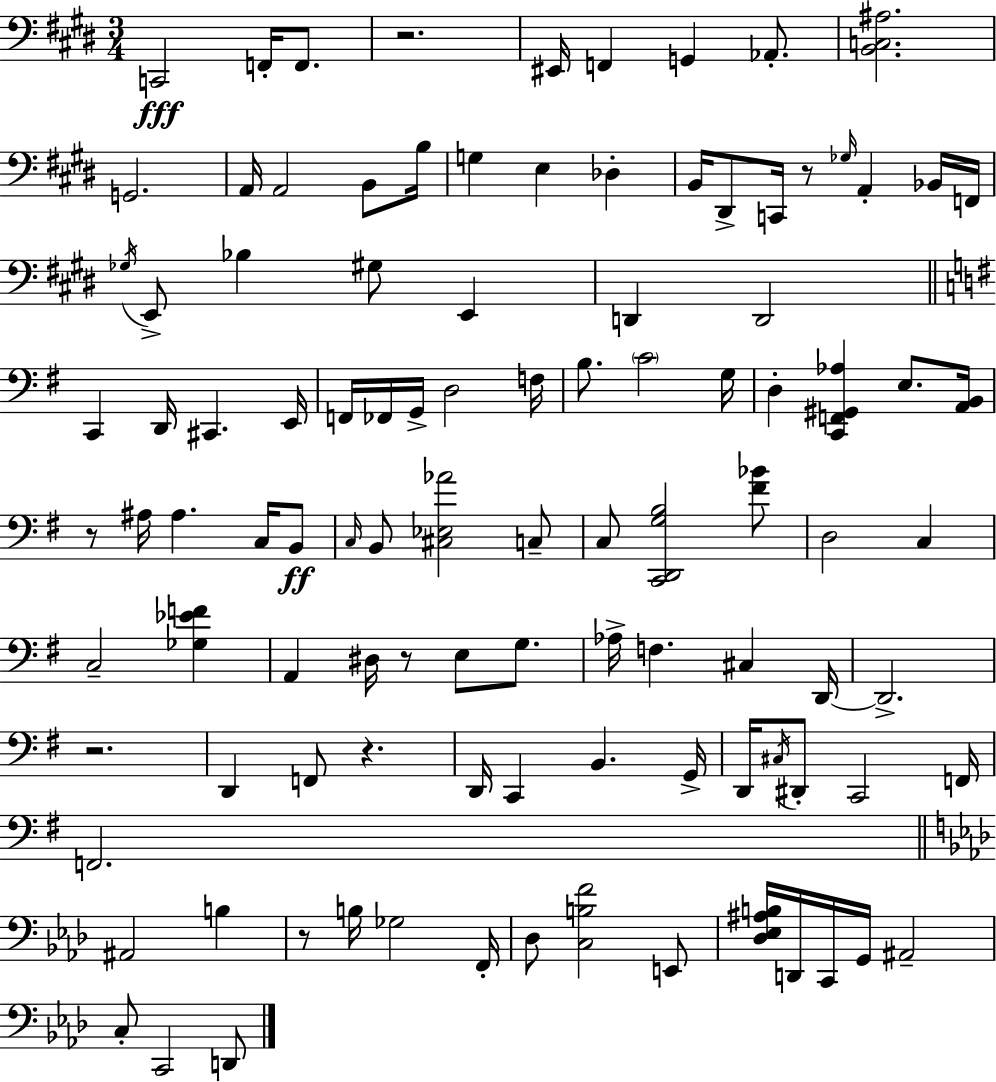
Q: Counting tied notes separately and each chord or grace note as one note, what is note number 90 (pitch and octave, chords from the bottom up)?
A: E2